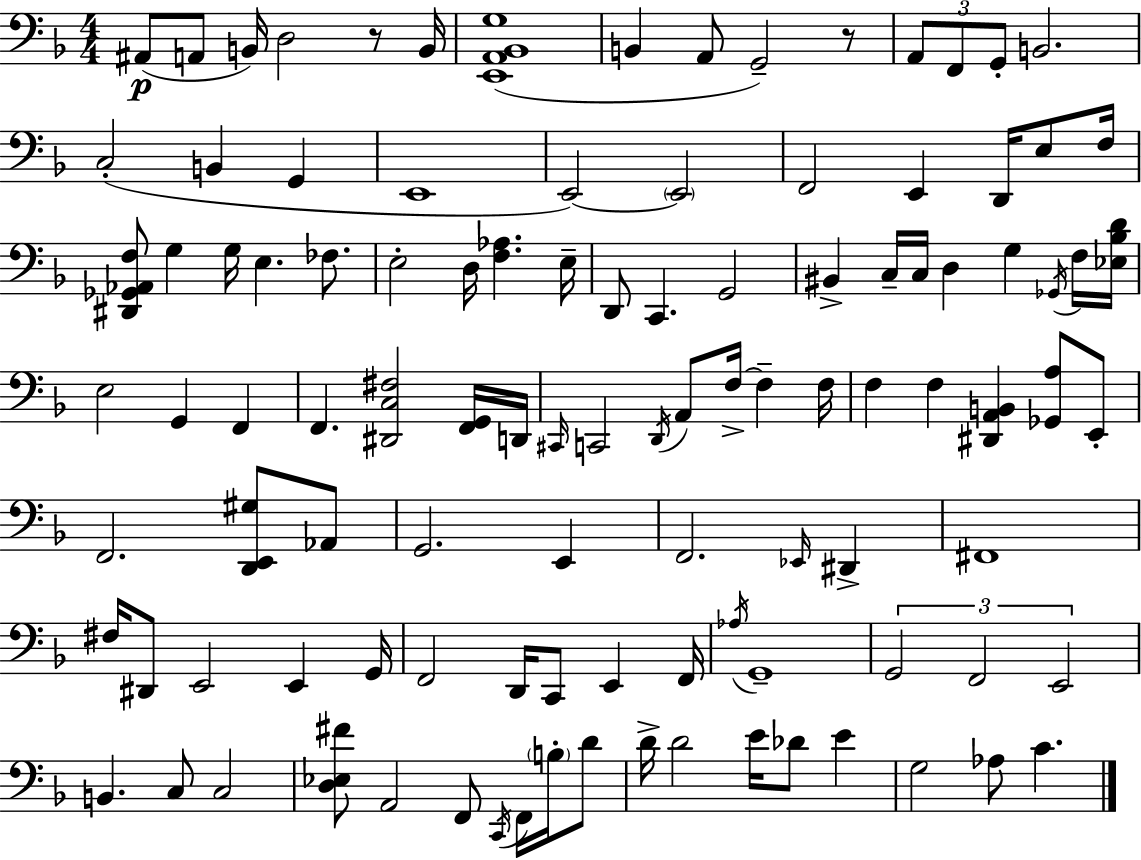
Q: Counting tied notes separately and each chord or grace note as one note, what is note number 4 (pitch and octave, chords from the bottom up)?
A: D3